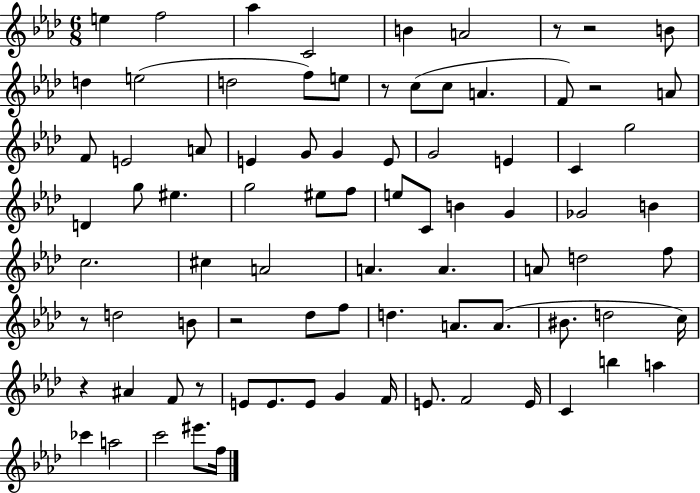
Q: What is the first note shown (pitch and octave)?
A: E5